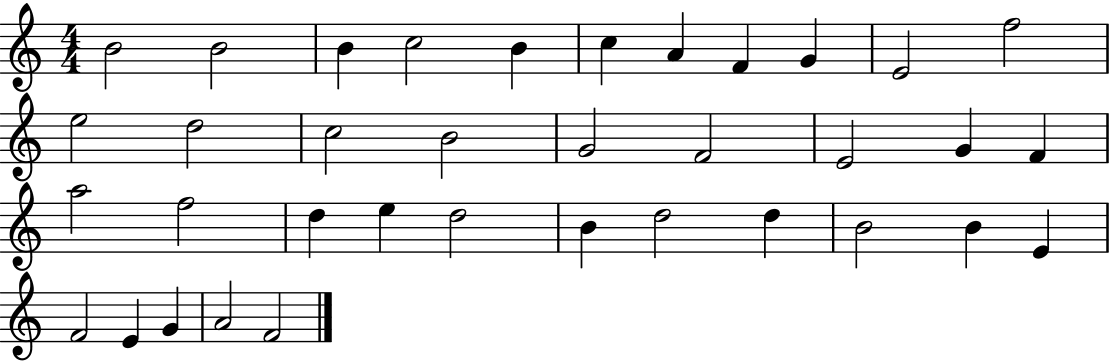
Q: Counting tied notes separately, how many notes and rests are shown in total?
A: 36